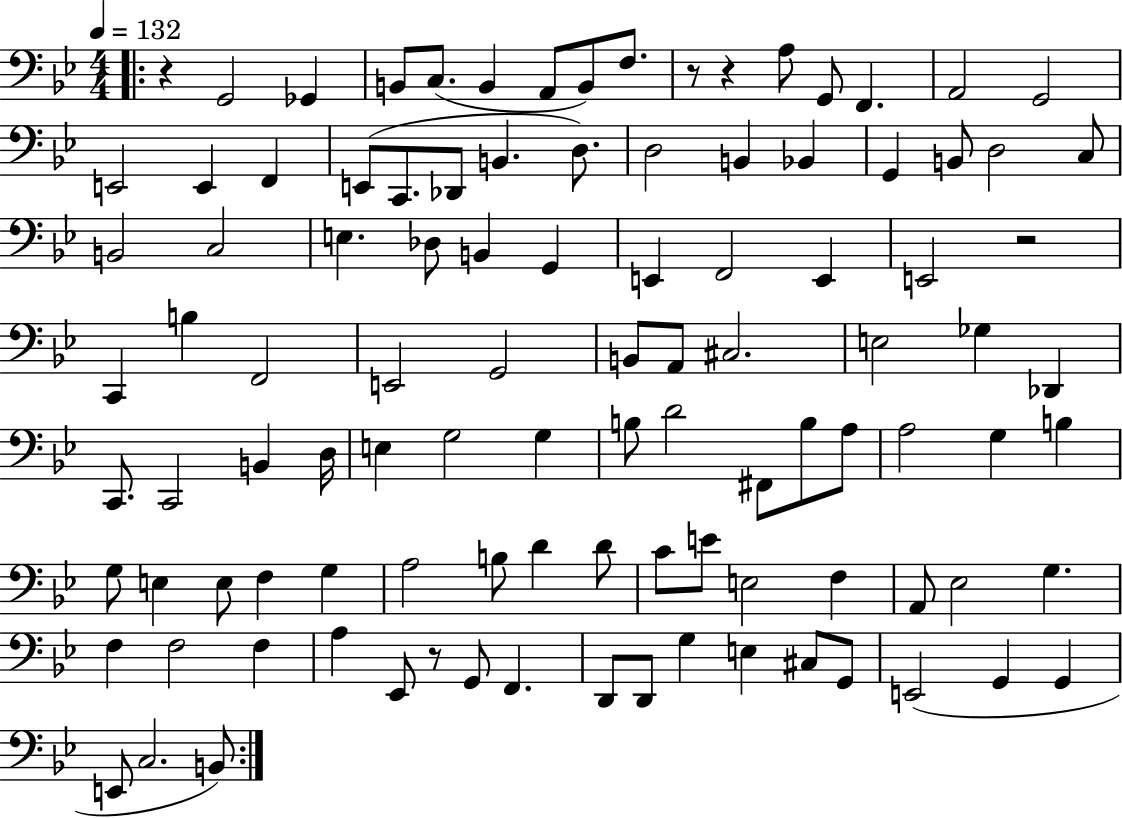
X:1
T:
M:4/4
L:1/8
Q:1/4=132
K:Bb clef=bass
|: z2 G,,4 _G,,2 | =B,, (C,3/2 =B,,2 A,, =B,,) F,3/2 | z z2 A, G,, F,,3 | A,,4 G,,4 |
=E,,4 =E,,2 F,,2 | (=E,, C,,3/2 _D,, =B,,3 =D,3/2) | D,4 =B,,2 _B,,2 | G,,2 =B,, D,4 C, |
=B,,4 C,4 | =E,3 _D, =B,,2 G,,2 | =E,,2 F,,4 =E,,2 | =E,,4 z4 |
C,,2 =B,2 F,,4 | =E,,4 G,,4 | =B,, A,, ^C,6 | =E,4 _G,2 _D,,2 |
C,,3/2 C,,4 =B,,2 D,/2 | =E,2 G,4 G,2 | =B, D4 ^F,, =B, A, | A,4 G,2 =B,2 |
G, =E,2 =E, F,2 G,2 | A,4 =B, D2 D | C =E =E,4 F,2 | A,, E,4 G,3 |
F,2 F,4 F,2 | A,2 E,, z G,, F,,3 | D,, D,, G,2 =E,2 ^C, G,, | (=E,,4 G,,2 G,,2 |
=E,, C,6 =B,,) :|